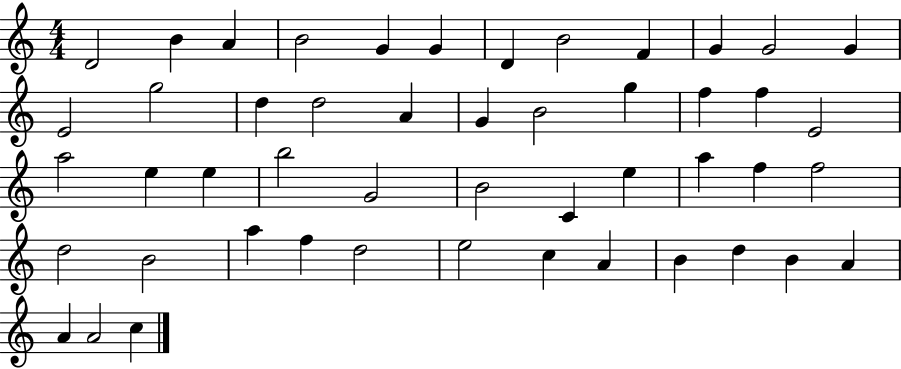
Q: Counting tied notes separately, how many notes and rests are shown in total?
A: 49